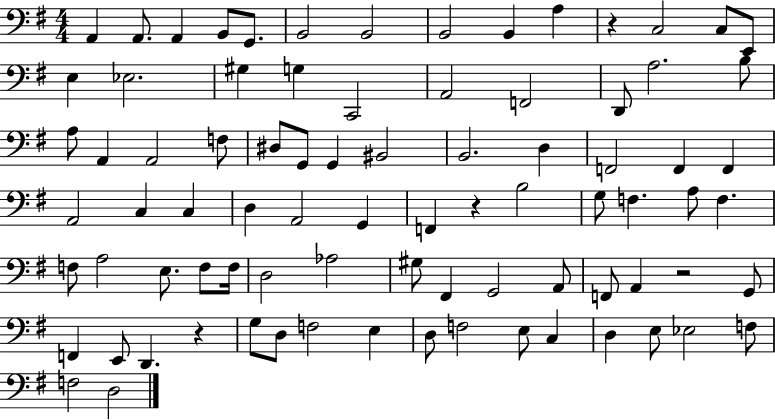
A2/q A2/e. A2/q B2/e G2/e. B2/h B2/h B2/h B2/q A3/q R/q C3/h C3/e E2/e E3/q Eb3/h. G#3/q G3/q C2/h A2/h F2/h D2/e A3/h. B3/e A3/e A2/q A2/h F3/e D#3/e G2/e G2/q B#2/h B2/h. D3/q F2/h F2/q F2/q A2/h C3/q C3/q D3/q A2/h G2/q F2/q R/q B3/h G3/e F3/q. A3/e F3/q. F3/e A3/h E3/e. F3/e F3/s D3/h Ab3/h G#3/e F#2/q G2/h A2/e F2/e A2/q R/h G2/e F2/q E2/e D2/q. R/q G3/e D3/e F3/h E3/q D3/e F3/h E3/e C3/q D3/q E3/e Eb3/h F3/e F3/h D3/h